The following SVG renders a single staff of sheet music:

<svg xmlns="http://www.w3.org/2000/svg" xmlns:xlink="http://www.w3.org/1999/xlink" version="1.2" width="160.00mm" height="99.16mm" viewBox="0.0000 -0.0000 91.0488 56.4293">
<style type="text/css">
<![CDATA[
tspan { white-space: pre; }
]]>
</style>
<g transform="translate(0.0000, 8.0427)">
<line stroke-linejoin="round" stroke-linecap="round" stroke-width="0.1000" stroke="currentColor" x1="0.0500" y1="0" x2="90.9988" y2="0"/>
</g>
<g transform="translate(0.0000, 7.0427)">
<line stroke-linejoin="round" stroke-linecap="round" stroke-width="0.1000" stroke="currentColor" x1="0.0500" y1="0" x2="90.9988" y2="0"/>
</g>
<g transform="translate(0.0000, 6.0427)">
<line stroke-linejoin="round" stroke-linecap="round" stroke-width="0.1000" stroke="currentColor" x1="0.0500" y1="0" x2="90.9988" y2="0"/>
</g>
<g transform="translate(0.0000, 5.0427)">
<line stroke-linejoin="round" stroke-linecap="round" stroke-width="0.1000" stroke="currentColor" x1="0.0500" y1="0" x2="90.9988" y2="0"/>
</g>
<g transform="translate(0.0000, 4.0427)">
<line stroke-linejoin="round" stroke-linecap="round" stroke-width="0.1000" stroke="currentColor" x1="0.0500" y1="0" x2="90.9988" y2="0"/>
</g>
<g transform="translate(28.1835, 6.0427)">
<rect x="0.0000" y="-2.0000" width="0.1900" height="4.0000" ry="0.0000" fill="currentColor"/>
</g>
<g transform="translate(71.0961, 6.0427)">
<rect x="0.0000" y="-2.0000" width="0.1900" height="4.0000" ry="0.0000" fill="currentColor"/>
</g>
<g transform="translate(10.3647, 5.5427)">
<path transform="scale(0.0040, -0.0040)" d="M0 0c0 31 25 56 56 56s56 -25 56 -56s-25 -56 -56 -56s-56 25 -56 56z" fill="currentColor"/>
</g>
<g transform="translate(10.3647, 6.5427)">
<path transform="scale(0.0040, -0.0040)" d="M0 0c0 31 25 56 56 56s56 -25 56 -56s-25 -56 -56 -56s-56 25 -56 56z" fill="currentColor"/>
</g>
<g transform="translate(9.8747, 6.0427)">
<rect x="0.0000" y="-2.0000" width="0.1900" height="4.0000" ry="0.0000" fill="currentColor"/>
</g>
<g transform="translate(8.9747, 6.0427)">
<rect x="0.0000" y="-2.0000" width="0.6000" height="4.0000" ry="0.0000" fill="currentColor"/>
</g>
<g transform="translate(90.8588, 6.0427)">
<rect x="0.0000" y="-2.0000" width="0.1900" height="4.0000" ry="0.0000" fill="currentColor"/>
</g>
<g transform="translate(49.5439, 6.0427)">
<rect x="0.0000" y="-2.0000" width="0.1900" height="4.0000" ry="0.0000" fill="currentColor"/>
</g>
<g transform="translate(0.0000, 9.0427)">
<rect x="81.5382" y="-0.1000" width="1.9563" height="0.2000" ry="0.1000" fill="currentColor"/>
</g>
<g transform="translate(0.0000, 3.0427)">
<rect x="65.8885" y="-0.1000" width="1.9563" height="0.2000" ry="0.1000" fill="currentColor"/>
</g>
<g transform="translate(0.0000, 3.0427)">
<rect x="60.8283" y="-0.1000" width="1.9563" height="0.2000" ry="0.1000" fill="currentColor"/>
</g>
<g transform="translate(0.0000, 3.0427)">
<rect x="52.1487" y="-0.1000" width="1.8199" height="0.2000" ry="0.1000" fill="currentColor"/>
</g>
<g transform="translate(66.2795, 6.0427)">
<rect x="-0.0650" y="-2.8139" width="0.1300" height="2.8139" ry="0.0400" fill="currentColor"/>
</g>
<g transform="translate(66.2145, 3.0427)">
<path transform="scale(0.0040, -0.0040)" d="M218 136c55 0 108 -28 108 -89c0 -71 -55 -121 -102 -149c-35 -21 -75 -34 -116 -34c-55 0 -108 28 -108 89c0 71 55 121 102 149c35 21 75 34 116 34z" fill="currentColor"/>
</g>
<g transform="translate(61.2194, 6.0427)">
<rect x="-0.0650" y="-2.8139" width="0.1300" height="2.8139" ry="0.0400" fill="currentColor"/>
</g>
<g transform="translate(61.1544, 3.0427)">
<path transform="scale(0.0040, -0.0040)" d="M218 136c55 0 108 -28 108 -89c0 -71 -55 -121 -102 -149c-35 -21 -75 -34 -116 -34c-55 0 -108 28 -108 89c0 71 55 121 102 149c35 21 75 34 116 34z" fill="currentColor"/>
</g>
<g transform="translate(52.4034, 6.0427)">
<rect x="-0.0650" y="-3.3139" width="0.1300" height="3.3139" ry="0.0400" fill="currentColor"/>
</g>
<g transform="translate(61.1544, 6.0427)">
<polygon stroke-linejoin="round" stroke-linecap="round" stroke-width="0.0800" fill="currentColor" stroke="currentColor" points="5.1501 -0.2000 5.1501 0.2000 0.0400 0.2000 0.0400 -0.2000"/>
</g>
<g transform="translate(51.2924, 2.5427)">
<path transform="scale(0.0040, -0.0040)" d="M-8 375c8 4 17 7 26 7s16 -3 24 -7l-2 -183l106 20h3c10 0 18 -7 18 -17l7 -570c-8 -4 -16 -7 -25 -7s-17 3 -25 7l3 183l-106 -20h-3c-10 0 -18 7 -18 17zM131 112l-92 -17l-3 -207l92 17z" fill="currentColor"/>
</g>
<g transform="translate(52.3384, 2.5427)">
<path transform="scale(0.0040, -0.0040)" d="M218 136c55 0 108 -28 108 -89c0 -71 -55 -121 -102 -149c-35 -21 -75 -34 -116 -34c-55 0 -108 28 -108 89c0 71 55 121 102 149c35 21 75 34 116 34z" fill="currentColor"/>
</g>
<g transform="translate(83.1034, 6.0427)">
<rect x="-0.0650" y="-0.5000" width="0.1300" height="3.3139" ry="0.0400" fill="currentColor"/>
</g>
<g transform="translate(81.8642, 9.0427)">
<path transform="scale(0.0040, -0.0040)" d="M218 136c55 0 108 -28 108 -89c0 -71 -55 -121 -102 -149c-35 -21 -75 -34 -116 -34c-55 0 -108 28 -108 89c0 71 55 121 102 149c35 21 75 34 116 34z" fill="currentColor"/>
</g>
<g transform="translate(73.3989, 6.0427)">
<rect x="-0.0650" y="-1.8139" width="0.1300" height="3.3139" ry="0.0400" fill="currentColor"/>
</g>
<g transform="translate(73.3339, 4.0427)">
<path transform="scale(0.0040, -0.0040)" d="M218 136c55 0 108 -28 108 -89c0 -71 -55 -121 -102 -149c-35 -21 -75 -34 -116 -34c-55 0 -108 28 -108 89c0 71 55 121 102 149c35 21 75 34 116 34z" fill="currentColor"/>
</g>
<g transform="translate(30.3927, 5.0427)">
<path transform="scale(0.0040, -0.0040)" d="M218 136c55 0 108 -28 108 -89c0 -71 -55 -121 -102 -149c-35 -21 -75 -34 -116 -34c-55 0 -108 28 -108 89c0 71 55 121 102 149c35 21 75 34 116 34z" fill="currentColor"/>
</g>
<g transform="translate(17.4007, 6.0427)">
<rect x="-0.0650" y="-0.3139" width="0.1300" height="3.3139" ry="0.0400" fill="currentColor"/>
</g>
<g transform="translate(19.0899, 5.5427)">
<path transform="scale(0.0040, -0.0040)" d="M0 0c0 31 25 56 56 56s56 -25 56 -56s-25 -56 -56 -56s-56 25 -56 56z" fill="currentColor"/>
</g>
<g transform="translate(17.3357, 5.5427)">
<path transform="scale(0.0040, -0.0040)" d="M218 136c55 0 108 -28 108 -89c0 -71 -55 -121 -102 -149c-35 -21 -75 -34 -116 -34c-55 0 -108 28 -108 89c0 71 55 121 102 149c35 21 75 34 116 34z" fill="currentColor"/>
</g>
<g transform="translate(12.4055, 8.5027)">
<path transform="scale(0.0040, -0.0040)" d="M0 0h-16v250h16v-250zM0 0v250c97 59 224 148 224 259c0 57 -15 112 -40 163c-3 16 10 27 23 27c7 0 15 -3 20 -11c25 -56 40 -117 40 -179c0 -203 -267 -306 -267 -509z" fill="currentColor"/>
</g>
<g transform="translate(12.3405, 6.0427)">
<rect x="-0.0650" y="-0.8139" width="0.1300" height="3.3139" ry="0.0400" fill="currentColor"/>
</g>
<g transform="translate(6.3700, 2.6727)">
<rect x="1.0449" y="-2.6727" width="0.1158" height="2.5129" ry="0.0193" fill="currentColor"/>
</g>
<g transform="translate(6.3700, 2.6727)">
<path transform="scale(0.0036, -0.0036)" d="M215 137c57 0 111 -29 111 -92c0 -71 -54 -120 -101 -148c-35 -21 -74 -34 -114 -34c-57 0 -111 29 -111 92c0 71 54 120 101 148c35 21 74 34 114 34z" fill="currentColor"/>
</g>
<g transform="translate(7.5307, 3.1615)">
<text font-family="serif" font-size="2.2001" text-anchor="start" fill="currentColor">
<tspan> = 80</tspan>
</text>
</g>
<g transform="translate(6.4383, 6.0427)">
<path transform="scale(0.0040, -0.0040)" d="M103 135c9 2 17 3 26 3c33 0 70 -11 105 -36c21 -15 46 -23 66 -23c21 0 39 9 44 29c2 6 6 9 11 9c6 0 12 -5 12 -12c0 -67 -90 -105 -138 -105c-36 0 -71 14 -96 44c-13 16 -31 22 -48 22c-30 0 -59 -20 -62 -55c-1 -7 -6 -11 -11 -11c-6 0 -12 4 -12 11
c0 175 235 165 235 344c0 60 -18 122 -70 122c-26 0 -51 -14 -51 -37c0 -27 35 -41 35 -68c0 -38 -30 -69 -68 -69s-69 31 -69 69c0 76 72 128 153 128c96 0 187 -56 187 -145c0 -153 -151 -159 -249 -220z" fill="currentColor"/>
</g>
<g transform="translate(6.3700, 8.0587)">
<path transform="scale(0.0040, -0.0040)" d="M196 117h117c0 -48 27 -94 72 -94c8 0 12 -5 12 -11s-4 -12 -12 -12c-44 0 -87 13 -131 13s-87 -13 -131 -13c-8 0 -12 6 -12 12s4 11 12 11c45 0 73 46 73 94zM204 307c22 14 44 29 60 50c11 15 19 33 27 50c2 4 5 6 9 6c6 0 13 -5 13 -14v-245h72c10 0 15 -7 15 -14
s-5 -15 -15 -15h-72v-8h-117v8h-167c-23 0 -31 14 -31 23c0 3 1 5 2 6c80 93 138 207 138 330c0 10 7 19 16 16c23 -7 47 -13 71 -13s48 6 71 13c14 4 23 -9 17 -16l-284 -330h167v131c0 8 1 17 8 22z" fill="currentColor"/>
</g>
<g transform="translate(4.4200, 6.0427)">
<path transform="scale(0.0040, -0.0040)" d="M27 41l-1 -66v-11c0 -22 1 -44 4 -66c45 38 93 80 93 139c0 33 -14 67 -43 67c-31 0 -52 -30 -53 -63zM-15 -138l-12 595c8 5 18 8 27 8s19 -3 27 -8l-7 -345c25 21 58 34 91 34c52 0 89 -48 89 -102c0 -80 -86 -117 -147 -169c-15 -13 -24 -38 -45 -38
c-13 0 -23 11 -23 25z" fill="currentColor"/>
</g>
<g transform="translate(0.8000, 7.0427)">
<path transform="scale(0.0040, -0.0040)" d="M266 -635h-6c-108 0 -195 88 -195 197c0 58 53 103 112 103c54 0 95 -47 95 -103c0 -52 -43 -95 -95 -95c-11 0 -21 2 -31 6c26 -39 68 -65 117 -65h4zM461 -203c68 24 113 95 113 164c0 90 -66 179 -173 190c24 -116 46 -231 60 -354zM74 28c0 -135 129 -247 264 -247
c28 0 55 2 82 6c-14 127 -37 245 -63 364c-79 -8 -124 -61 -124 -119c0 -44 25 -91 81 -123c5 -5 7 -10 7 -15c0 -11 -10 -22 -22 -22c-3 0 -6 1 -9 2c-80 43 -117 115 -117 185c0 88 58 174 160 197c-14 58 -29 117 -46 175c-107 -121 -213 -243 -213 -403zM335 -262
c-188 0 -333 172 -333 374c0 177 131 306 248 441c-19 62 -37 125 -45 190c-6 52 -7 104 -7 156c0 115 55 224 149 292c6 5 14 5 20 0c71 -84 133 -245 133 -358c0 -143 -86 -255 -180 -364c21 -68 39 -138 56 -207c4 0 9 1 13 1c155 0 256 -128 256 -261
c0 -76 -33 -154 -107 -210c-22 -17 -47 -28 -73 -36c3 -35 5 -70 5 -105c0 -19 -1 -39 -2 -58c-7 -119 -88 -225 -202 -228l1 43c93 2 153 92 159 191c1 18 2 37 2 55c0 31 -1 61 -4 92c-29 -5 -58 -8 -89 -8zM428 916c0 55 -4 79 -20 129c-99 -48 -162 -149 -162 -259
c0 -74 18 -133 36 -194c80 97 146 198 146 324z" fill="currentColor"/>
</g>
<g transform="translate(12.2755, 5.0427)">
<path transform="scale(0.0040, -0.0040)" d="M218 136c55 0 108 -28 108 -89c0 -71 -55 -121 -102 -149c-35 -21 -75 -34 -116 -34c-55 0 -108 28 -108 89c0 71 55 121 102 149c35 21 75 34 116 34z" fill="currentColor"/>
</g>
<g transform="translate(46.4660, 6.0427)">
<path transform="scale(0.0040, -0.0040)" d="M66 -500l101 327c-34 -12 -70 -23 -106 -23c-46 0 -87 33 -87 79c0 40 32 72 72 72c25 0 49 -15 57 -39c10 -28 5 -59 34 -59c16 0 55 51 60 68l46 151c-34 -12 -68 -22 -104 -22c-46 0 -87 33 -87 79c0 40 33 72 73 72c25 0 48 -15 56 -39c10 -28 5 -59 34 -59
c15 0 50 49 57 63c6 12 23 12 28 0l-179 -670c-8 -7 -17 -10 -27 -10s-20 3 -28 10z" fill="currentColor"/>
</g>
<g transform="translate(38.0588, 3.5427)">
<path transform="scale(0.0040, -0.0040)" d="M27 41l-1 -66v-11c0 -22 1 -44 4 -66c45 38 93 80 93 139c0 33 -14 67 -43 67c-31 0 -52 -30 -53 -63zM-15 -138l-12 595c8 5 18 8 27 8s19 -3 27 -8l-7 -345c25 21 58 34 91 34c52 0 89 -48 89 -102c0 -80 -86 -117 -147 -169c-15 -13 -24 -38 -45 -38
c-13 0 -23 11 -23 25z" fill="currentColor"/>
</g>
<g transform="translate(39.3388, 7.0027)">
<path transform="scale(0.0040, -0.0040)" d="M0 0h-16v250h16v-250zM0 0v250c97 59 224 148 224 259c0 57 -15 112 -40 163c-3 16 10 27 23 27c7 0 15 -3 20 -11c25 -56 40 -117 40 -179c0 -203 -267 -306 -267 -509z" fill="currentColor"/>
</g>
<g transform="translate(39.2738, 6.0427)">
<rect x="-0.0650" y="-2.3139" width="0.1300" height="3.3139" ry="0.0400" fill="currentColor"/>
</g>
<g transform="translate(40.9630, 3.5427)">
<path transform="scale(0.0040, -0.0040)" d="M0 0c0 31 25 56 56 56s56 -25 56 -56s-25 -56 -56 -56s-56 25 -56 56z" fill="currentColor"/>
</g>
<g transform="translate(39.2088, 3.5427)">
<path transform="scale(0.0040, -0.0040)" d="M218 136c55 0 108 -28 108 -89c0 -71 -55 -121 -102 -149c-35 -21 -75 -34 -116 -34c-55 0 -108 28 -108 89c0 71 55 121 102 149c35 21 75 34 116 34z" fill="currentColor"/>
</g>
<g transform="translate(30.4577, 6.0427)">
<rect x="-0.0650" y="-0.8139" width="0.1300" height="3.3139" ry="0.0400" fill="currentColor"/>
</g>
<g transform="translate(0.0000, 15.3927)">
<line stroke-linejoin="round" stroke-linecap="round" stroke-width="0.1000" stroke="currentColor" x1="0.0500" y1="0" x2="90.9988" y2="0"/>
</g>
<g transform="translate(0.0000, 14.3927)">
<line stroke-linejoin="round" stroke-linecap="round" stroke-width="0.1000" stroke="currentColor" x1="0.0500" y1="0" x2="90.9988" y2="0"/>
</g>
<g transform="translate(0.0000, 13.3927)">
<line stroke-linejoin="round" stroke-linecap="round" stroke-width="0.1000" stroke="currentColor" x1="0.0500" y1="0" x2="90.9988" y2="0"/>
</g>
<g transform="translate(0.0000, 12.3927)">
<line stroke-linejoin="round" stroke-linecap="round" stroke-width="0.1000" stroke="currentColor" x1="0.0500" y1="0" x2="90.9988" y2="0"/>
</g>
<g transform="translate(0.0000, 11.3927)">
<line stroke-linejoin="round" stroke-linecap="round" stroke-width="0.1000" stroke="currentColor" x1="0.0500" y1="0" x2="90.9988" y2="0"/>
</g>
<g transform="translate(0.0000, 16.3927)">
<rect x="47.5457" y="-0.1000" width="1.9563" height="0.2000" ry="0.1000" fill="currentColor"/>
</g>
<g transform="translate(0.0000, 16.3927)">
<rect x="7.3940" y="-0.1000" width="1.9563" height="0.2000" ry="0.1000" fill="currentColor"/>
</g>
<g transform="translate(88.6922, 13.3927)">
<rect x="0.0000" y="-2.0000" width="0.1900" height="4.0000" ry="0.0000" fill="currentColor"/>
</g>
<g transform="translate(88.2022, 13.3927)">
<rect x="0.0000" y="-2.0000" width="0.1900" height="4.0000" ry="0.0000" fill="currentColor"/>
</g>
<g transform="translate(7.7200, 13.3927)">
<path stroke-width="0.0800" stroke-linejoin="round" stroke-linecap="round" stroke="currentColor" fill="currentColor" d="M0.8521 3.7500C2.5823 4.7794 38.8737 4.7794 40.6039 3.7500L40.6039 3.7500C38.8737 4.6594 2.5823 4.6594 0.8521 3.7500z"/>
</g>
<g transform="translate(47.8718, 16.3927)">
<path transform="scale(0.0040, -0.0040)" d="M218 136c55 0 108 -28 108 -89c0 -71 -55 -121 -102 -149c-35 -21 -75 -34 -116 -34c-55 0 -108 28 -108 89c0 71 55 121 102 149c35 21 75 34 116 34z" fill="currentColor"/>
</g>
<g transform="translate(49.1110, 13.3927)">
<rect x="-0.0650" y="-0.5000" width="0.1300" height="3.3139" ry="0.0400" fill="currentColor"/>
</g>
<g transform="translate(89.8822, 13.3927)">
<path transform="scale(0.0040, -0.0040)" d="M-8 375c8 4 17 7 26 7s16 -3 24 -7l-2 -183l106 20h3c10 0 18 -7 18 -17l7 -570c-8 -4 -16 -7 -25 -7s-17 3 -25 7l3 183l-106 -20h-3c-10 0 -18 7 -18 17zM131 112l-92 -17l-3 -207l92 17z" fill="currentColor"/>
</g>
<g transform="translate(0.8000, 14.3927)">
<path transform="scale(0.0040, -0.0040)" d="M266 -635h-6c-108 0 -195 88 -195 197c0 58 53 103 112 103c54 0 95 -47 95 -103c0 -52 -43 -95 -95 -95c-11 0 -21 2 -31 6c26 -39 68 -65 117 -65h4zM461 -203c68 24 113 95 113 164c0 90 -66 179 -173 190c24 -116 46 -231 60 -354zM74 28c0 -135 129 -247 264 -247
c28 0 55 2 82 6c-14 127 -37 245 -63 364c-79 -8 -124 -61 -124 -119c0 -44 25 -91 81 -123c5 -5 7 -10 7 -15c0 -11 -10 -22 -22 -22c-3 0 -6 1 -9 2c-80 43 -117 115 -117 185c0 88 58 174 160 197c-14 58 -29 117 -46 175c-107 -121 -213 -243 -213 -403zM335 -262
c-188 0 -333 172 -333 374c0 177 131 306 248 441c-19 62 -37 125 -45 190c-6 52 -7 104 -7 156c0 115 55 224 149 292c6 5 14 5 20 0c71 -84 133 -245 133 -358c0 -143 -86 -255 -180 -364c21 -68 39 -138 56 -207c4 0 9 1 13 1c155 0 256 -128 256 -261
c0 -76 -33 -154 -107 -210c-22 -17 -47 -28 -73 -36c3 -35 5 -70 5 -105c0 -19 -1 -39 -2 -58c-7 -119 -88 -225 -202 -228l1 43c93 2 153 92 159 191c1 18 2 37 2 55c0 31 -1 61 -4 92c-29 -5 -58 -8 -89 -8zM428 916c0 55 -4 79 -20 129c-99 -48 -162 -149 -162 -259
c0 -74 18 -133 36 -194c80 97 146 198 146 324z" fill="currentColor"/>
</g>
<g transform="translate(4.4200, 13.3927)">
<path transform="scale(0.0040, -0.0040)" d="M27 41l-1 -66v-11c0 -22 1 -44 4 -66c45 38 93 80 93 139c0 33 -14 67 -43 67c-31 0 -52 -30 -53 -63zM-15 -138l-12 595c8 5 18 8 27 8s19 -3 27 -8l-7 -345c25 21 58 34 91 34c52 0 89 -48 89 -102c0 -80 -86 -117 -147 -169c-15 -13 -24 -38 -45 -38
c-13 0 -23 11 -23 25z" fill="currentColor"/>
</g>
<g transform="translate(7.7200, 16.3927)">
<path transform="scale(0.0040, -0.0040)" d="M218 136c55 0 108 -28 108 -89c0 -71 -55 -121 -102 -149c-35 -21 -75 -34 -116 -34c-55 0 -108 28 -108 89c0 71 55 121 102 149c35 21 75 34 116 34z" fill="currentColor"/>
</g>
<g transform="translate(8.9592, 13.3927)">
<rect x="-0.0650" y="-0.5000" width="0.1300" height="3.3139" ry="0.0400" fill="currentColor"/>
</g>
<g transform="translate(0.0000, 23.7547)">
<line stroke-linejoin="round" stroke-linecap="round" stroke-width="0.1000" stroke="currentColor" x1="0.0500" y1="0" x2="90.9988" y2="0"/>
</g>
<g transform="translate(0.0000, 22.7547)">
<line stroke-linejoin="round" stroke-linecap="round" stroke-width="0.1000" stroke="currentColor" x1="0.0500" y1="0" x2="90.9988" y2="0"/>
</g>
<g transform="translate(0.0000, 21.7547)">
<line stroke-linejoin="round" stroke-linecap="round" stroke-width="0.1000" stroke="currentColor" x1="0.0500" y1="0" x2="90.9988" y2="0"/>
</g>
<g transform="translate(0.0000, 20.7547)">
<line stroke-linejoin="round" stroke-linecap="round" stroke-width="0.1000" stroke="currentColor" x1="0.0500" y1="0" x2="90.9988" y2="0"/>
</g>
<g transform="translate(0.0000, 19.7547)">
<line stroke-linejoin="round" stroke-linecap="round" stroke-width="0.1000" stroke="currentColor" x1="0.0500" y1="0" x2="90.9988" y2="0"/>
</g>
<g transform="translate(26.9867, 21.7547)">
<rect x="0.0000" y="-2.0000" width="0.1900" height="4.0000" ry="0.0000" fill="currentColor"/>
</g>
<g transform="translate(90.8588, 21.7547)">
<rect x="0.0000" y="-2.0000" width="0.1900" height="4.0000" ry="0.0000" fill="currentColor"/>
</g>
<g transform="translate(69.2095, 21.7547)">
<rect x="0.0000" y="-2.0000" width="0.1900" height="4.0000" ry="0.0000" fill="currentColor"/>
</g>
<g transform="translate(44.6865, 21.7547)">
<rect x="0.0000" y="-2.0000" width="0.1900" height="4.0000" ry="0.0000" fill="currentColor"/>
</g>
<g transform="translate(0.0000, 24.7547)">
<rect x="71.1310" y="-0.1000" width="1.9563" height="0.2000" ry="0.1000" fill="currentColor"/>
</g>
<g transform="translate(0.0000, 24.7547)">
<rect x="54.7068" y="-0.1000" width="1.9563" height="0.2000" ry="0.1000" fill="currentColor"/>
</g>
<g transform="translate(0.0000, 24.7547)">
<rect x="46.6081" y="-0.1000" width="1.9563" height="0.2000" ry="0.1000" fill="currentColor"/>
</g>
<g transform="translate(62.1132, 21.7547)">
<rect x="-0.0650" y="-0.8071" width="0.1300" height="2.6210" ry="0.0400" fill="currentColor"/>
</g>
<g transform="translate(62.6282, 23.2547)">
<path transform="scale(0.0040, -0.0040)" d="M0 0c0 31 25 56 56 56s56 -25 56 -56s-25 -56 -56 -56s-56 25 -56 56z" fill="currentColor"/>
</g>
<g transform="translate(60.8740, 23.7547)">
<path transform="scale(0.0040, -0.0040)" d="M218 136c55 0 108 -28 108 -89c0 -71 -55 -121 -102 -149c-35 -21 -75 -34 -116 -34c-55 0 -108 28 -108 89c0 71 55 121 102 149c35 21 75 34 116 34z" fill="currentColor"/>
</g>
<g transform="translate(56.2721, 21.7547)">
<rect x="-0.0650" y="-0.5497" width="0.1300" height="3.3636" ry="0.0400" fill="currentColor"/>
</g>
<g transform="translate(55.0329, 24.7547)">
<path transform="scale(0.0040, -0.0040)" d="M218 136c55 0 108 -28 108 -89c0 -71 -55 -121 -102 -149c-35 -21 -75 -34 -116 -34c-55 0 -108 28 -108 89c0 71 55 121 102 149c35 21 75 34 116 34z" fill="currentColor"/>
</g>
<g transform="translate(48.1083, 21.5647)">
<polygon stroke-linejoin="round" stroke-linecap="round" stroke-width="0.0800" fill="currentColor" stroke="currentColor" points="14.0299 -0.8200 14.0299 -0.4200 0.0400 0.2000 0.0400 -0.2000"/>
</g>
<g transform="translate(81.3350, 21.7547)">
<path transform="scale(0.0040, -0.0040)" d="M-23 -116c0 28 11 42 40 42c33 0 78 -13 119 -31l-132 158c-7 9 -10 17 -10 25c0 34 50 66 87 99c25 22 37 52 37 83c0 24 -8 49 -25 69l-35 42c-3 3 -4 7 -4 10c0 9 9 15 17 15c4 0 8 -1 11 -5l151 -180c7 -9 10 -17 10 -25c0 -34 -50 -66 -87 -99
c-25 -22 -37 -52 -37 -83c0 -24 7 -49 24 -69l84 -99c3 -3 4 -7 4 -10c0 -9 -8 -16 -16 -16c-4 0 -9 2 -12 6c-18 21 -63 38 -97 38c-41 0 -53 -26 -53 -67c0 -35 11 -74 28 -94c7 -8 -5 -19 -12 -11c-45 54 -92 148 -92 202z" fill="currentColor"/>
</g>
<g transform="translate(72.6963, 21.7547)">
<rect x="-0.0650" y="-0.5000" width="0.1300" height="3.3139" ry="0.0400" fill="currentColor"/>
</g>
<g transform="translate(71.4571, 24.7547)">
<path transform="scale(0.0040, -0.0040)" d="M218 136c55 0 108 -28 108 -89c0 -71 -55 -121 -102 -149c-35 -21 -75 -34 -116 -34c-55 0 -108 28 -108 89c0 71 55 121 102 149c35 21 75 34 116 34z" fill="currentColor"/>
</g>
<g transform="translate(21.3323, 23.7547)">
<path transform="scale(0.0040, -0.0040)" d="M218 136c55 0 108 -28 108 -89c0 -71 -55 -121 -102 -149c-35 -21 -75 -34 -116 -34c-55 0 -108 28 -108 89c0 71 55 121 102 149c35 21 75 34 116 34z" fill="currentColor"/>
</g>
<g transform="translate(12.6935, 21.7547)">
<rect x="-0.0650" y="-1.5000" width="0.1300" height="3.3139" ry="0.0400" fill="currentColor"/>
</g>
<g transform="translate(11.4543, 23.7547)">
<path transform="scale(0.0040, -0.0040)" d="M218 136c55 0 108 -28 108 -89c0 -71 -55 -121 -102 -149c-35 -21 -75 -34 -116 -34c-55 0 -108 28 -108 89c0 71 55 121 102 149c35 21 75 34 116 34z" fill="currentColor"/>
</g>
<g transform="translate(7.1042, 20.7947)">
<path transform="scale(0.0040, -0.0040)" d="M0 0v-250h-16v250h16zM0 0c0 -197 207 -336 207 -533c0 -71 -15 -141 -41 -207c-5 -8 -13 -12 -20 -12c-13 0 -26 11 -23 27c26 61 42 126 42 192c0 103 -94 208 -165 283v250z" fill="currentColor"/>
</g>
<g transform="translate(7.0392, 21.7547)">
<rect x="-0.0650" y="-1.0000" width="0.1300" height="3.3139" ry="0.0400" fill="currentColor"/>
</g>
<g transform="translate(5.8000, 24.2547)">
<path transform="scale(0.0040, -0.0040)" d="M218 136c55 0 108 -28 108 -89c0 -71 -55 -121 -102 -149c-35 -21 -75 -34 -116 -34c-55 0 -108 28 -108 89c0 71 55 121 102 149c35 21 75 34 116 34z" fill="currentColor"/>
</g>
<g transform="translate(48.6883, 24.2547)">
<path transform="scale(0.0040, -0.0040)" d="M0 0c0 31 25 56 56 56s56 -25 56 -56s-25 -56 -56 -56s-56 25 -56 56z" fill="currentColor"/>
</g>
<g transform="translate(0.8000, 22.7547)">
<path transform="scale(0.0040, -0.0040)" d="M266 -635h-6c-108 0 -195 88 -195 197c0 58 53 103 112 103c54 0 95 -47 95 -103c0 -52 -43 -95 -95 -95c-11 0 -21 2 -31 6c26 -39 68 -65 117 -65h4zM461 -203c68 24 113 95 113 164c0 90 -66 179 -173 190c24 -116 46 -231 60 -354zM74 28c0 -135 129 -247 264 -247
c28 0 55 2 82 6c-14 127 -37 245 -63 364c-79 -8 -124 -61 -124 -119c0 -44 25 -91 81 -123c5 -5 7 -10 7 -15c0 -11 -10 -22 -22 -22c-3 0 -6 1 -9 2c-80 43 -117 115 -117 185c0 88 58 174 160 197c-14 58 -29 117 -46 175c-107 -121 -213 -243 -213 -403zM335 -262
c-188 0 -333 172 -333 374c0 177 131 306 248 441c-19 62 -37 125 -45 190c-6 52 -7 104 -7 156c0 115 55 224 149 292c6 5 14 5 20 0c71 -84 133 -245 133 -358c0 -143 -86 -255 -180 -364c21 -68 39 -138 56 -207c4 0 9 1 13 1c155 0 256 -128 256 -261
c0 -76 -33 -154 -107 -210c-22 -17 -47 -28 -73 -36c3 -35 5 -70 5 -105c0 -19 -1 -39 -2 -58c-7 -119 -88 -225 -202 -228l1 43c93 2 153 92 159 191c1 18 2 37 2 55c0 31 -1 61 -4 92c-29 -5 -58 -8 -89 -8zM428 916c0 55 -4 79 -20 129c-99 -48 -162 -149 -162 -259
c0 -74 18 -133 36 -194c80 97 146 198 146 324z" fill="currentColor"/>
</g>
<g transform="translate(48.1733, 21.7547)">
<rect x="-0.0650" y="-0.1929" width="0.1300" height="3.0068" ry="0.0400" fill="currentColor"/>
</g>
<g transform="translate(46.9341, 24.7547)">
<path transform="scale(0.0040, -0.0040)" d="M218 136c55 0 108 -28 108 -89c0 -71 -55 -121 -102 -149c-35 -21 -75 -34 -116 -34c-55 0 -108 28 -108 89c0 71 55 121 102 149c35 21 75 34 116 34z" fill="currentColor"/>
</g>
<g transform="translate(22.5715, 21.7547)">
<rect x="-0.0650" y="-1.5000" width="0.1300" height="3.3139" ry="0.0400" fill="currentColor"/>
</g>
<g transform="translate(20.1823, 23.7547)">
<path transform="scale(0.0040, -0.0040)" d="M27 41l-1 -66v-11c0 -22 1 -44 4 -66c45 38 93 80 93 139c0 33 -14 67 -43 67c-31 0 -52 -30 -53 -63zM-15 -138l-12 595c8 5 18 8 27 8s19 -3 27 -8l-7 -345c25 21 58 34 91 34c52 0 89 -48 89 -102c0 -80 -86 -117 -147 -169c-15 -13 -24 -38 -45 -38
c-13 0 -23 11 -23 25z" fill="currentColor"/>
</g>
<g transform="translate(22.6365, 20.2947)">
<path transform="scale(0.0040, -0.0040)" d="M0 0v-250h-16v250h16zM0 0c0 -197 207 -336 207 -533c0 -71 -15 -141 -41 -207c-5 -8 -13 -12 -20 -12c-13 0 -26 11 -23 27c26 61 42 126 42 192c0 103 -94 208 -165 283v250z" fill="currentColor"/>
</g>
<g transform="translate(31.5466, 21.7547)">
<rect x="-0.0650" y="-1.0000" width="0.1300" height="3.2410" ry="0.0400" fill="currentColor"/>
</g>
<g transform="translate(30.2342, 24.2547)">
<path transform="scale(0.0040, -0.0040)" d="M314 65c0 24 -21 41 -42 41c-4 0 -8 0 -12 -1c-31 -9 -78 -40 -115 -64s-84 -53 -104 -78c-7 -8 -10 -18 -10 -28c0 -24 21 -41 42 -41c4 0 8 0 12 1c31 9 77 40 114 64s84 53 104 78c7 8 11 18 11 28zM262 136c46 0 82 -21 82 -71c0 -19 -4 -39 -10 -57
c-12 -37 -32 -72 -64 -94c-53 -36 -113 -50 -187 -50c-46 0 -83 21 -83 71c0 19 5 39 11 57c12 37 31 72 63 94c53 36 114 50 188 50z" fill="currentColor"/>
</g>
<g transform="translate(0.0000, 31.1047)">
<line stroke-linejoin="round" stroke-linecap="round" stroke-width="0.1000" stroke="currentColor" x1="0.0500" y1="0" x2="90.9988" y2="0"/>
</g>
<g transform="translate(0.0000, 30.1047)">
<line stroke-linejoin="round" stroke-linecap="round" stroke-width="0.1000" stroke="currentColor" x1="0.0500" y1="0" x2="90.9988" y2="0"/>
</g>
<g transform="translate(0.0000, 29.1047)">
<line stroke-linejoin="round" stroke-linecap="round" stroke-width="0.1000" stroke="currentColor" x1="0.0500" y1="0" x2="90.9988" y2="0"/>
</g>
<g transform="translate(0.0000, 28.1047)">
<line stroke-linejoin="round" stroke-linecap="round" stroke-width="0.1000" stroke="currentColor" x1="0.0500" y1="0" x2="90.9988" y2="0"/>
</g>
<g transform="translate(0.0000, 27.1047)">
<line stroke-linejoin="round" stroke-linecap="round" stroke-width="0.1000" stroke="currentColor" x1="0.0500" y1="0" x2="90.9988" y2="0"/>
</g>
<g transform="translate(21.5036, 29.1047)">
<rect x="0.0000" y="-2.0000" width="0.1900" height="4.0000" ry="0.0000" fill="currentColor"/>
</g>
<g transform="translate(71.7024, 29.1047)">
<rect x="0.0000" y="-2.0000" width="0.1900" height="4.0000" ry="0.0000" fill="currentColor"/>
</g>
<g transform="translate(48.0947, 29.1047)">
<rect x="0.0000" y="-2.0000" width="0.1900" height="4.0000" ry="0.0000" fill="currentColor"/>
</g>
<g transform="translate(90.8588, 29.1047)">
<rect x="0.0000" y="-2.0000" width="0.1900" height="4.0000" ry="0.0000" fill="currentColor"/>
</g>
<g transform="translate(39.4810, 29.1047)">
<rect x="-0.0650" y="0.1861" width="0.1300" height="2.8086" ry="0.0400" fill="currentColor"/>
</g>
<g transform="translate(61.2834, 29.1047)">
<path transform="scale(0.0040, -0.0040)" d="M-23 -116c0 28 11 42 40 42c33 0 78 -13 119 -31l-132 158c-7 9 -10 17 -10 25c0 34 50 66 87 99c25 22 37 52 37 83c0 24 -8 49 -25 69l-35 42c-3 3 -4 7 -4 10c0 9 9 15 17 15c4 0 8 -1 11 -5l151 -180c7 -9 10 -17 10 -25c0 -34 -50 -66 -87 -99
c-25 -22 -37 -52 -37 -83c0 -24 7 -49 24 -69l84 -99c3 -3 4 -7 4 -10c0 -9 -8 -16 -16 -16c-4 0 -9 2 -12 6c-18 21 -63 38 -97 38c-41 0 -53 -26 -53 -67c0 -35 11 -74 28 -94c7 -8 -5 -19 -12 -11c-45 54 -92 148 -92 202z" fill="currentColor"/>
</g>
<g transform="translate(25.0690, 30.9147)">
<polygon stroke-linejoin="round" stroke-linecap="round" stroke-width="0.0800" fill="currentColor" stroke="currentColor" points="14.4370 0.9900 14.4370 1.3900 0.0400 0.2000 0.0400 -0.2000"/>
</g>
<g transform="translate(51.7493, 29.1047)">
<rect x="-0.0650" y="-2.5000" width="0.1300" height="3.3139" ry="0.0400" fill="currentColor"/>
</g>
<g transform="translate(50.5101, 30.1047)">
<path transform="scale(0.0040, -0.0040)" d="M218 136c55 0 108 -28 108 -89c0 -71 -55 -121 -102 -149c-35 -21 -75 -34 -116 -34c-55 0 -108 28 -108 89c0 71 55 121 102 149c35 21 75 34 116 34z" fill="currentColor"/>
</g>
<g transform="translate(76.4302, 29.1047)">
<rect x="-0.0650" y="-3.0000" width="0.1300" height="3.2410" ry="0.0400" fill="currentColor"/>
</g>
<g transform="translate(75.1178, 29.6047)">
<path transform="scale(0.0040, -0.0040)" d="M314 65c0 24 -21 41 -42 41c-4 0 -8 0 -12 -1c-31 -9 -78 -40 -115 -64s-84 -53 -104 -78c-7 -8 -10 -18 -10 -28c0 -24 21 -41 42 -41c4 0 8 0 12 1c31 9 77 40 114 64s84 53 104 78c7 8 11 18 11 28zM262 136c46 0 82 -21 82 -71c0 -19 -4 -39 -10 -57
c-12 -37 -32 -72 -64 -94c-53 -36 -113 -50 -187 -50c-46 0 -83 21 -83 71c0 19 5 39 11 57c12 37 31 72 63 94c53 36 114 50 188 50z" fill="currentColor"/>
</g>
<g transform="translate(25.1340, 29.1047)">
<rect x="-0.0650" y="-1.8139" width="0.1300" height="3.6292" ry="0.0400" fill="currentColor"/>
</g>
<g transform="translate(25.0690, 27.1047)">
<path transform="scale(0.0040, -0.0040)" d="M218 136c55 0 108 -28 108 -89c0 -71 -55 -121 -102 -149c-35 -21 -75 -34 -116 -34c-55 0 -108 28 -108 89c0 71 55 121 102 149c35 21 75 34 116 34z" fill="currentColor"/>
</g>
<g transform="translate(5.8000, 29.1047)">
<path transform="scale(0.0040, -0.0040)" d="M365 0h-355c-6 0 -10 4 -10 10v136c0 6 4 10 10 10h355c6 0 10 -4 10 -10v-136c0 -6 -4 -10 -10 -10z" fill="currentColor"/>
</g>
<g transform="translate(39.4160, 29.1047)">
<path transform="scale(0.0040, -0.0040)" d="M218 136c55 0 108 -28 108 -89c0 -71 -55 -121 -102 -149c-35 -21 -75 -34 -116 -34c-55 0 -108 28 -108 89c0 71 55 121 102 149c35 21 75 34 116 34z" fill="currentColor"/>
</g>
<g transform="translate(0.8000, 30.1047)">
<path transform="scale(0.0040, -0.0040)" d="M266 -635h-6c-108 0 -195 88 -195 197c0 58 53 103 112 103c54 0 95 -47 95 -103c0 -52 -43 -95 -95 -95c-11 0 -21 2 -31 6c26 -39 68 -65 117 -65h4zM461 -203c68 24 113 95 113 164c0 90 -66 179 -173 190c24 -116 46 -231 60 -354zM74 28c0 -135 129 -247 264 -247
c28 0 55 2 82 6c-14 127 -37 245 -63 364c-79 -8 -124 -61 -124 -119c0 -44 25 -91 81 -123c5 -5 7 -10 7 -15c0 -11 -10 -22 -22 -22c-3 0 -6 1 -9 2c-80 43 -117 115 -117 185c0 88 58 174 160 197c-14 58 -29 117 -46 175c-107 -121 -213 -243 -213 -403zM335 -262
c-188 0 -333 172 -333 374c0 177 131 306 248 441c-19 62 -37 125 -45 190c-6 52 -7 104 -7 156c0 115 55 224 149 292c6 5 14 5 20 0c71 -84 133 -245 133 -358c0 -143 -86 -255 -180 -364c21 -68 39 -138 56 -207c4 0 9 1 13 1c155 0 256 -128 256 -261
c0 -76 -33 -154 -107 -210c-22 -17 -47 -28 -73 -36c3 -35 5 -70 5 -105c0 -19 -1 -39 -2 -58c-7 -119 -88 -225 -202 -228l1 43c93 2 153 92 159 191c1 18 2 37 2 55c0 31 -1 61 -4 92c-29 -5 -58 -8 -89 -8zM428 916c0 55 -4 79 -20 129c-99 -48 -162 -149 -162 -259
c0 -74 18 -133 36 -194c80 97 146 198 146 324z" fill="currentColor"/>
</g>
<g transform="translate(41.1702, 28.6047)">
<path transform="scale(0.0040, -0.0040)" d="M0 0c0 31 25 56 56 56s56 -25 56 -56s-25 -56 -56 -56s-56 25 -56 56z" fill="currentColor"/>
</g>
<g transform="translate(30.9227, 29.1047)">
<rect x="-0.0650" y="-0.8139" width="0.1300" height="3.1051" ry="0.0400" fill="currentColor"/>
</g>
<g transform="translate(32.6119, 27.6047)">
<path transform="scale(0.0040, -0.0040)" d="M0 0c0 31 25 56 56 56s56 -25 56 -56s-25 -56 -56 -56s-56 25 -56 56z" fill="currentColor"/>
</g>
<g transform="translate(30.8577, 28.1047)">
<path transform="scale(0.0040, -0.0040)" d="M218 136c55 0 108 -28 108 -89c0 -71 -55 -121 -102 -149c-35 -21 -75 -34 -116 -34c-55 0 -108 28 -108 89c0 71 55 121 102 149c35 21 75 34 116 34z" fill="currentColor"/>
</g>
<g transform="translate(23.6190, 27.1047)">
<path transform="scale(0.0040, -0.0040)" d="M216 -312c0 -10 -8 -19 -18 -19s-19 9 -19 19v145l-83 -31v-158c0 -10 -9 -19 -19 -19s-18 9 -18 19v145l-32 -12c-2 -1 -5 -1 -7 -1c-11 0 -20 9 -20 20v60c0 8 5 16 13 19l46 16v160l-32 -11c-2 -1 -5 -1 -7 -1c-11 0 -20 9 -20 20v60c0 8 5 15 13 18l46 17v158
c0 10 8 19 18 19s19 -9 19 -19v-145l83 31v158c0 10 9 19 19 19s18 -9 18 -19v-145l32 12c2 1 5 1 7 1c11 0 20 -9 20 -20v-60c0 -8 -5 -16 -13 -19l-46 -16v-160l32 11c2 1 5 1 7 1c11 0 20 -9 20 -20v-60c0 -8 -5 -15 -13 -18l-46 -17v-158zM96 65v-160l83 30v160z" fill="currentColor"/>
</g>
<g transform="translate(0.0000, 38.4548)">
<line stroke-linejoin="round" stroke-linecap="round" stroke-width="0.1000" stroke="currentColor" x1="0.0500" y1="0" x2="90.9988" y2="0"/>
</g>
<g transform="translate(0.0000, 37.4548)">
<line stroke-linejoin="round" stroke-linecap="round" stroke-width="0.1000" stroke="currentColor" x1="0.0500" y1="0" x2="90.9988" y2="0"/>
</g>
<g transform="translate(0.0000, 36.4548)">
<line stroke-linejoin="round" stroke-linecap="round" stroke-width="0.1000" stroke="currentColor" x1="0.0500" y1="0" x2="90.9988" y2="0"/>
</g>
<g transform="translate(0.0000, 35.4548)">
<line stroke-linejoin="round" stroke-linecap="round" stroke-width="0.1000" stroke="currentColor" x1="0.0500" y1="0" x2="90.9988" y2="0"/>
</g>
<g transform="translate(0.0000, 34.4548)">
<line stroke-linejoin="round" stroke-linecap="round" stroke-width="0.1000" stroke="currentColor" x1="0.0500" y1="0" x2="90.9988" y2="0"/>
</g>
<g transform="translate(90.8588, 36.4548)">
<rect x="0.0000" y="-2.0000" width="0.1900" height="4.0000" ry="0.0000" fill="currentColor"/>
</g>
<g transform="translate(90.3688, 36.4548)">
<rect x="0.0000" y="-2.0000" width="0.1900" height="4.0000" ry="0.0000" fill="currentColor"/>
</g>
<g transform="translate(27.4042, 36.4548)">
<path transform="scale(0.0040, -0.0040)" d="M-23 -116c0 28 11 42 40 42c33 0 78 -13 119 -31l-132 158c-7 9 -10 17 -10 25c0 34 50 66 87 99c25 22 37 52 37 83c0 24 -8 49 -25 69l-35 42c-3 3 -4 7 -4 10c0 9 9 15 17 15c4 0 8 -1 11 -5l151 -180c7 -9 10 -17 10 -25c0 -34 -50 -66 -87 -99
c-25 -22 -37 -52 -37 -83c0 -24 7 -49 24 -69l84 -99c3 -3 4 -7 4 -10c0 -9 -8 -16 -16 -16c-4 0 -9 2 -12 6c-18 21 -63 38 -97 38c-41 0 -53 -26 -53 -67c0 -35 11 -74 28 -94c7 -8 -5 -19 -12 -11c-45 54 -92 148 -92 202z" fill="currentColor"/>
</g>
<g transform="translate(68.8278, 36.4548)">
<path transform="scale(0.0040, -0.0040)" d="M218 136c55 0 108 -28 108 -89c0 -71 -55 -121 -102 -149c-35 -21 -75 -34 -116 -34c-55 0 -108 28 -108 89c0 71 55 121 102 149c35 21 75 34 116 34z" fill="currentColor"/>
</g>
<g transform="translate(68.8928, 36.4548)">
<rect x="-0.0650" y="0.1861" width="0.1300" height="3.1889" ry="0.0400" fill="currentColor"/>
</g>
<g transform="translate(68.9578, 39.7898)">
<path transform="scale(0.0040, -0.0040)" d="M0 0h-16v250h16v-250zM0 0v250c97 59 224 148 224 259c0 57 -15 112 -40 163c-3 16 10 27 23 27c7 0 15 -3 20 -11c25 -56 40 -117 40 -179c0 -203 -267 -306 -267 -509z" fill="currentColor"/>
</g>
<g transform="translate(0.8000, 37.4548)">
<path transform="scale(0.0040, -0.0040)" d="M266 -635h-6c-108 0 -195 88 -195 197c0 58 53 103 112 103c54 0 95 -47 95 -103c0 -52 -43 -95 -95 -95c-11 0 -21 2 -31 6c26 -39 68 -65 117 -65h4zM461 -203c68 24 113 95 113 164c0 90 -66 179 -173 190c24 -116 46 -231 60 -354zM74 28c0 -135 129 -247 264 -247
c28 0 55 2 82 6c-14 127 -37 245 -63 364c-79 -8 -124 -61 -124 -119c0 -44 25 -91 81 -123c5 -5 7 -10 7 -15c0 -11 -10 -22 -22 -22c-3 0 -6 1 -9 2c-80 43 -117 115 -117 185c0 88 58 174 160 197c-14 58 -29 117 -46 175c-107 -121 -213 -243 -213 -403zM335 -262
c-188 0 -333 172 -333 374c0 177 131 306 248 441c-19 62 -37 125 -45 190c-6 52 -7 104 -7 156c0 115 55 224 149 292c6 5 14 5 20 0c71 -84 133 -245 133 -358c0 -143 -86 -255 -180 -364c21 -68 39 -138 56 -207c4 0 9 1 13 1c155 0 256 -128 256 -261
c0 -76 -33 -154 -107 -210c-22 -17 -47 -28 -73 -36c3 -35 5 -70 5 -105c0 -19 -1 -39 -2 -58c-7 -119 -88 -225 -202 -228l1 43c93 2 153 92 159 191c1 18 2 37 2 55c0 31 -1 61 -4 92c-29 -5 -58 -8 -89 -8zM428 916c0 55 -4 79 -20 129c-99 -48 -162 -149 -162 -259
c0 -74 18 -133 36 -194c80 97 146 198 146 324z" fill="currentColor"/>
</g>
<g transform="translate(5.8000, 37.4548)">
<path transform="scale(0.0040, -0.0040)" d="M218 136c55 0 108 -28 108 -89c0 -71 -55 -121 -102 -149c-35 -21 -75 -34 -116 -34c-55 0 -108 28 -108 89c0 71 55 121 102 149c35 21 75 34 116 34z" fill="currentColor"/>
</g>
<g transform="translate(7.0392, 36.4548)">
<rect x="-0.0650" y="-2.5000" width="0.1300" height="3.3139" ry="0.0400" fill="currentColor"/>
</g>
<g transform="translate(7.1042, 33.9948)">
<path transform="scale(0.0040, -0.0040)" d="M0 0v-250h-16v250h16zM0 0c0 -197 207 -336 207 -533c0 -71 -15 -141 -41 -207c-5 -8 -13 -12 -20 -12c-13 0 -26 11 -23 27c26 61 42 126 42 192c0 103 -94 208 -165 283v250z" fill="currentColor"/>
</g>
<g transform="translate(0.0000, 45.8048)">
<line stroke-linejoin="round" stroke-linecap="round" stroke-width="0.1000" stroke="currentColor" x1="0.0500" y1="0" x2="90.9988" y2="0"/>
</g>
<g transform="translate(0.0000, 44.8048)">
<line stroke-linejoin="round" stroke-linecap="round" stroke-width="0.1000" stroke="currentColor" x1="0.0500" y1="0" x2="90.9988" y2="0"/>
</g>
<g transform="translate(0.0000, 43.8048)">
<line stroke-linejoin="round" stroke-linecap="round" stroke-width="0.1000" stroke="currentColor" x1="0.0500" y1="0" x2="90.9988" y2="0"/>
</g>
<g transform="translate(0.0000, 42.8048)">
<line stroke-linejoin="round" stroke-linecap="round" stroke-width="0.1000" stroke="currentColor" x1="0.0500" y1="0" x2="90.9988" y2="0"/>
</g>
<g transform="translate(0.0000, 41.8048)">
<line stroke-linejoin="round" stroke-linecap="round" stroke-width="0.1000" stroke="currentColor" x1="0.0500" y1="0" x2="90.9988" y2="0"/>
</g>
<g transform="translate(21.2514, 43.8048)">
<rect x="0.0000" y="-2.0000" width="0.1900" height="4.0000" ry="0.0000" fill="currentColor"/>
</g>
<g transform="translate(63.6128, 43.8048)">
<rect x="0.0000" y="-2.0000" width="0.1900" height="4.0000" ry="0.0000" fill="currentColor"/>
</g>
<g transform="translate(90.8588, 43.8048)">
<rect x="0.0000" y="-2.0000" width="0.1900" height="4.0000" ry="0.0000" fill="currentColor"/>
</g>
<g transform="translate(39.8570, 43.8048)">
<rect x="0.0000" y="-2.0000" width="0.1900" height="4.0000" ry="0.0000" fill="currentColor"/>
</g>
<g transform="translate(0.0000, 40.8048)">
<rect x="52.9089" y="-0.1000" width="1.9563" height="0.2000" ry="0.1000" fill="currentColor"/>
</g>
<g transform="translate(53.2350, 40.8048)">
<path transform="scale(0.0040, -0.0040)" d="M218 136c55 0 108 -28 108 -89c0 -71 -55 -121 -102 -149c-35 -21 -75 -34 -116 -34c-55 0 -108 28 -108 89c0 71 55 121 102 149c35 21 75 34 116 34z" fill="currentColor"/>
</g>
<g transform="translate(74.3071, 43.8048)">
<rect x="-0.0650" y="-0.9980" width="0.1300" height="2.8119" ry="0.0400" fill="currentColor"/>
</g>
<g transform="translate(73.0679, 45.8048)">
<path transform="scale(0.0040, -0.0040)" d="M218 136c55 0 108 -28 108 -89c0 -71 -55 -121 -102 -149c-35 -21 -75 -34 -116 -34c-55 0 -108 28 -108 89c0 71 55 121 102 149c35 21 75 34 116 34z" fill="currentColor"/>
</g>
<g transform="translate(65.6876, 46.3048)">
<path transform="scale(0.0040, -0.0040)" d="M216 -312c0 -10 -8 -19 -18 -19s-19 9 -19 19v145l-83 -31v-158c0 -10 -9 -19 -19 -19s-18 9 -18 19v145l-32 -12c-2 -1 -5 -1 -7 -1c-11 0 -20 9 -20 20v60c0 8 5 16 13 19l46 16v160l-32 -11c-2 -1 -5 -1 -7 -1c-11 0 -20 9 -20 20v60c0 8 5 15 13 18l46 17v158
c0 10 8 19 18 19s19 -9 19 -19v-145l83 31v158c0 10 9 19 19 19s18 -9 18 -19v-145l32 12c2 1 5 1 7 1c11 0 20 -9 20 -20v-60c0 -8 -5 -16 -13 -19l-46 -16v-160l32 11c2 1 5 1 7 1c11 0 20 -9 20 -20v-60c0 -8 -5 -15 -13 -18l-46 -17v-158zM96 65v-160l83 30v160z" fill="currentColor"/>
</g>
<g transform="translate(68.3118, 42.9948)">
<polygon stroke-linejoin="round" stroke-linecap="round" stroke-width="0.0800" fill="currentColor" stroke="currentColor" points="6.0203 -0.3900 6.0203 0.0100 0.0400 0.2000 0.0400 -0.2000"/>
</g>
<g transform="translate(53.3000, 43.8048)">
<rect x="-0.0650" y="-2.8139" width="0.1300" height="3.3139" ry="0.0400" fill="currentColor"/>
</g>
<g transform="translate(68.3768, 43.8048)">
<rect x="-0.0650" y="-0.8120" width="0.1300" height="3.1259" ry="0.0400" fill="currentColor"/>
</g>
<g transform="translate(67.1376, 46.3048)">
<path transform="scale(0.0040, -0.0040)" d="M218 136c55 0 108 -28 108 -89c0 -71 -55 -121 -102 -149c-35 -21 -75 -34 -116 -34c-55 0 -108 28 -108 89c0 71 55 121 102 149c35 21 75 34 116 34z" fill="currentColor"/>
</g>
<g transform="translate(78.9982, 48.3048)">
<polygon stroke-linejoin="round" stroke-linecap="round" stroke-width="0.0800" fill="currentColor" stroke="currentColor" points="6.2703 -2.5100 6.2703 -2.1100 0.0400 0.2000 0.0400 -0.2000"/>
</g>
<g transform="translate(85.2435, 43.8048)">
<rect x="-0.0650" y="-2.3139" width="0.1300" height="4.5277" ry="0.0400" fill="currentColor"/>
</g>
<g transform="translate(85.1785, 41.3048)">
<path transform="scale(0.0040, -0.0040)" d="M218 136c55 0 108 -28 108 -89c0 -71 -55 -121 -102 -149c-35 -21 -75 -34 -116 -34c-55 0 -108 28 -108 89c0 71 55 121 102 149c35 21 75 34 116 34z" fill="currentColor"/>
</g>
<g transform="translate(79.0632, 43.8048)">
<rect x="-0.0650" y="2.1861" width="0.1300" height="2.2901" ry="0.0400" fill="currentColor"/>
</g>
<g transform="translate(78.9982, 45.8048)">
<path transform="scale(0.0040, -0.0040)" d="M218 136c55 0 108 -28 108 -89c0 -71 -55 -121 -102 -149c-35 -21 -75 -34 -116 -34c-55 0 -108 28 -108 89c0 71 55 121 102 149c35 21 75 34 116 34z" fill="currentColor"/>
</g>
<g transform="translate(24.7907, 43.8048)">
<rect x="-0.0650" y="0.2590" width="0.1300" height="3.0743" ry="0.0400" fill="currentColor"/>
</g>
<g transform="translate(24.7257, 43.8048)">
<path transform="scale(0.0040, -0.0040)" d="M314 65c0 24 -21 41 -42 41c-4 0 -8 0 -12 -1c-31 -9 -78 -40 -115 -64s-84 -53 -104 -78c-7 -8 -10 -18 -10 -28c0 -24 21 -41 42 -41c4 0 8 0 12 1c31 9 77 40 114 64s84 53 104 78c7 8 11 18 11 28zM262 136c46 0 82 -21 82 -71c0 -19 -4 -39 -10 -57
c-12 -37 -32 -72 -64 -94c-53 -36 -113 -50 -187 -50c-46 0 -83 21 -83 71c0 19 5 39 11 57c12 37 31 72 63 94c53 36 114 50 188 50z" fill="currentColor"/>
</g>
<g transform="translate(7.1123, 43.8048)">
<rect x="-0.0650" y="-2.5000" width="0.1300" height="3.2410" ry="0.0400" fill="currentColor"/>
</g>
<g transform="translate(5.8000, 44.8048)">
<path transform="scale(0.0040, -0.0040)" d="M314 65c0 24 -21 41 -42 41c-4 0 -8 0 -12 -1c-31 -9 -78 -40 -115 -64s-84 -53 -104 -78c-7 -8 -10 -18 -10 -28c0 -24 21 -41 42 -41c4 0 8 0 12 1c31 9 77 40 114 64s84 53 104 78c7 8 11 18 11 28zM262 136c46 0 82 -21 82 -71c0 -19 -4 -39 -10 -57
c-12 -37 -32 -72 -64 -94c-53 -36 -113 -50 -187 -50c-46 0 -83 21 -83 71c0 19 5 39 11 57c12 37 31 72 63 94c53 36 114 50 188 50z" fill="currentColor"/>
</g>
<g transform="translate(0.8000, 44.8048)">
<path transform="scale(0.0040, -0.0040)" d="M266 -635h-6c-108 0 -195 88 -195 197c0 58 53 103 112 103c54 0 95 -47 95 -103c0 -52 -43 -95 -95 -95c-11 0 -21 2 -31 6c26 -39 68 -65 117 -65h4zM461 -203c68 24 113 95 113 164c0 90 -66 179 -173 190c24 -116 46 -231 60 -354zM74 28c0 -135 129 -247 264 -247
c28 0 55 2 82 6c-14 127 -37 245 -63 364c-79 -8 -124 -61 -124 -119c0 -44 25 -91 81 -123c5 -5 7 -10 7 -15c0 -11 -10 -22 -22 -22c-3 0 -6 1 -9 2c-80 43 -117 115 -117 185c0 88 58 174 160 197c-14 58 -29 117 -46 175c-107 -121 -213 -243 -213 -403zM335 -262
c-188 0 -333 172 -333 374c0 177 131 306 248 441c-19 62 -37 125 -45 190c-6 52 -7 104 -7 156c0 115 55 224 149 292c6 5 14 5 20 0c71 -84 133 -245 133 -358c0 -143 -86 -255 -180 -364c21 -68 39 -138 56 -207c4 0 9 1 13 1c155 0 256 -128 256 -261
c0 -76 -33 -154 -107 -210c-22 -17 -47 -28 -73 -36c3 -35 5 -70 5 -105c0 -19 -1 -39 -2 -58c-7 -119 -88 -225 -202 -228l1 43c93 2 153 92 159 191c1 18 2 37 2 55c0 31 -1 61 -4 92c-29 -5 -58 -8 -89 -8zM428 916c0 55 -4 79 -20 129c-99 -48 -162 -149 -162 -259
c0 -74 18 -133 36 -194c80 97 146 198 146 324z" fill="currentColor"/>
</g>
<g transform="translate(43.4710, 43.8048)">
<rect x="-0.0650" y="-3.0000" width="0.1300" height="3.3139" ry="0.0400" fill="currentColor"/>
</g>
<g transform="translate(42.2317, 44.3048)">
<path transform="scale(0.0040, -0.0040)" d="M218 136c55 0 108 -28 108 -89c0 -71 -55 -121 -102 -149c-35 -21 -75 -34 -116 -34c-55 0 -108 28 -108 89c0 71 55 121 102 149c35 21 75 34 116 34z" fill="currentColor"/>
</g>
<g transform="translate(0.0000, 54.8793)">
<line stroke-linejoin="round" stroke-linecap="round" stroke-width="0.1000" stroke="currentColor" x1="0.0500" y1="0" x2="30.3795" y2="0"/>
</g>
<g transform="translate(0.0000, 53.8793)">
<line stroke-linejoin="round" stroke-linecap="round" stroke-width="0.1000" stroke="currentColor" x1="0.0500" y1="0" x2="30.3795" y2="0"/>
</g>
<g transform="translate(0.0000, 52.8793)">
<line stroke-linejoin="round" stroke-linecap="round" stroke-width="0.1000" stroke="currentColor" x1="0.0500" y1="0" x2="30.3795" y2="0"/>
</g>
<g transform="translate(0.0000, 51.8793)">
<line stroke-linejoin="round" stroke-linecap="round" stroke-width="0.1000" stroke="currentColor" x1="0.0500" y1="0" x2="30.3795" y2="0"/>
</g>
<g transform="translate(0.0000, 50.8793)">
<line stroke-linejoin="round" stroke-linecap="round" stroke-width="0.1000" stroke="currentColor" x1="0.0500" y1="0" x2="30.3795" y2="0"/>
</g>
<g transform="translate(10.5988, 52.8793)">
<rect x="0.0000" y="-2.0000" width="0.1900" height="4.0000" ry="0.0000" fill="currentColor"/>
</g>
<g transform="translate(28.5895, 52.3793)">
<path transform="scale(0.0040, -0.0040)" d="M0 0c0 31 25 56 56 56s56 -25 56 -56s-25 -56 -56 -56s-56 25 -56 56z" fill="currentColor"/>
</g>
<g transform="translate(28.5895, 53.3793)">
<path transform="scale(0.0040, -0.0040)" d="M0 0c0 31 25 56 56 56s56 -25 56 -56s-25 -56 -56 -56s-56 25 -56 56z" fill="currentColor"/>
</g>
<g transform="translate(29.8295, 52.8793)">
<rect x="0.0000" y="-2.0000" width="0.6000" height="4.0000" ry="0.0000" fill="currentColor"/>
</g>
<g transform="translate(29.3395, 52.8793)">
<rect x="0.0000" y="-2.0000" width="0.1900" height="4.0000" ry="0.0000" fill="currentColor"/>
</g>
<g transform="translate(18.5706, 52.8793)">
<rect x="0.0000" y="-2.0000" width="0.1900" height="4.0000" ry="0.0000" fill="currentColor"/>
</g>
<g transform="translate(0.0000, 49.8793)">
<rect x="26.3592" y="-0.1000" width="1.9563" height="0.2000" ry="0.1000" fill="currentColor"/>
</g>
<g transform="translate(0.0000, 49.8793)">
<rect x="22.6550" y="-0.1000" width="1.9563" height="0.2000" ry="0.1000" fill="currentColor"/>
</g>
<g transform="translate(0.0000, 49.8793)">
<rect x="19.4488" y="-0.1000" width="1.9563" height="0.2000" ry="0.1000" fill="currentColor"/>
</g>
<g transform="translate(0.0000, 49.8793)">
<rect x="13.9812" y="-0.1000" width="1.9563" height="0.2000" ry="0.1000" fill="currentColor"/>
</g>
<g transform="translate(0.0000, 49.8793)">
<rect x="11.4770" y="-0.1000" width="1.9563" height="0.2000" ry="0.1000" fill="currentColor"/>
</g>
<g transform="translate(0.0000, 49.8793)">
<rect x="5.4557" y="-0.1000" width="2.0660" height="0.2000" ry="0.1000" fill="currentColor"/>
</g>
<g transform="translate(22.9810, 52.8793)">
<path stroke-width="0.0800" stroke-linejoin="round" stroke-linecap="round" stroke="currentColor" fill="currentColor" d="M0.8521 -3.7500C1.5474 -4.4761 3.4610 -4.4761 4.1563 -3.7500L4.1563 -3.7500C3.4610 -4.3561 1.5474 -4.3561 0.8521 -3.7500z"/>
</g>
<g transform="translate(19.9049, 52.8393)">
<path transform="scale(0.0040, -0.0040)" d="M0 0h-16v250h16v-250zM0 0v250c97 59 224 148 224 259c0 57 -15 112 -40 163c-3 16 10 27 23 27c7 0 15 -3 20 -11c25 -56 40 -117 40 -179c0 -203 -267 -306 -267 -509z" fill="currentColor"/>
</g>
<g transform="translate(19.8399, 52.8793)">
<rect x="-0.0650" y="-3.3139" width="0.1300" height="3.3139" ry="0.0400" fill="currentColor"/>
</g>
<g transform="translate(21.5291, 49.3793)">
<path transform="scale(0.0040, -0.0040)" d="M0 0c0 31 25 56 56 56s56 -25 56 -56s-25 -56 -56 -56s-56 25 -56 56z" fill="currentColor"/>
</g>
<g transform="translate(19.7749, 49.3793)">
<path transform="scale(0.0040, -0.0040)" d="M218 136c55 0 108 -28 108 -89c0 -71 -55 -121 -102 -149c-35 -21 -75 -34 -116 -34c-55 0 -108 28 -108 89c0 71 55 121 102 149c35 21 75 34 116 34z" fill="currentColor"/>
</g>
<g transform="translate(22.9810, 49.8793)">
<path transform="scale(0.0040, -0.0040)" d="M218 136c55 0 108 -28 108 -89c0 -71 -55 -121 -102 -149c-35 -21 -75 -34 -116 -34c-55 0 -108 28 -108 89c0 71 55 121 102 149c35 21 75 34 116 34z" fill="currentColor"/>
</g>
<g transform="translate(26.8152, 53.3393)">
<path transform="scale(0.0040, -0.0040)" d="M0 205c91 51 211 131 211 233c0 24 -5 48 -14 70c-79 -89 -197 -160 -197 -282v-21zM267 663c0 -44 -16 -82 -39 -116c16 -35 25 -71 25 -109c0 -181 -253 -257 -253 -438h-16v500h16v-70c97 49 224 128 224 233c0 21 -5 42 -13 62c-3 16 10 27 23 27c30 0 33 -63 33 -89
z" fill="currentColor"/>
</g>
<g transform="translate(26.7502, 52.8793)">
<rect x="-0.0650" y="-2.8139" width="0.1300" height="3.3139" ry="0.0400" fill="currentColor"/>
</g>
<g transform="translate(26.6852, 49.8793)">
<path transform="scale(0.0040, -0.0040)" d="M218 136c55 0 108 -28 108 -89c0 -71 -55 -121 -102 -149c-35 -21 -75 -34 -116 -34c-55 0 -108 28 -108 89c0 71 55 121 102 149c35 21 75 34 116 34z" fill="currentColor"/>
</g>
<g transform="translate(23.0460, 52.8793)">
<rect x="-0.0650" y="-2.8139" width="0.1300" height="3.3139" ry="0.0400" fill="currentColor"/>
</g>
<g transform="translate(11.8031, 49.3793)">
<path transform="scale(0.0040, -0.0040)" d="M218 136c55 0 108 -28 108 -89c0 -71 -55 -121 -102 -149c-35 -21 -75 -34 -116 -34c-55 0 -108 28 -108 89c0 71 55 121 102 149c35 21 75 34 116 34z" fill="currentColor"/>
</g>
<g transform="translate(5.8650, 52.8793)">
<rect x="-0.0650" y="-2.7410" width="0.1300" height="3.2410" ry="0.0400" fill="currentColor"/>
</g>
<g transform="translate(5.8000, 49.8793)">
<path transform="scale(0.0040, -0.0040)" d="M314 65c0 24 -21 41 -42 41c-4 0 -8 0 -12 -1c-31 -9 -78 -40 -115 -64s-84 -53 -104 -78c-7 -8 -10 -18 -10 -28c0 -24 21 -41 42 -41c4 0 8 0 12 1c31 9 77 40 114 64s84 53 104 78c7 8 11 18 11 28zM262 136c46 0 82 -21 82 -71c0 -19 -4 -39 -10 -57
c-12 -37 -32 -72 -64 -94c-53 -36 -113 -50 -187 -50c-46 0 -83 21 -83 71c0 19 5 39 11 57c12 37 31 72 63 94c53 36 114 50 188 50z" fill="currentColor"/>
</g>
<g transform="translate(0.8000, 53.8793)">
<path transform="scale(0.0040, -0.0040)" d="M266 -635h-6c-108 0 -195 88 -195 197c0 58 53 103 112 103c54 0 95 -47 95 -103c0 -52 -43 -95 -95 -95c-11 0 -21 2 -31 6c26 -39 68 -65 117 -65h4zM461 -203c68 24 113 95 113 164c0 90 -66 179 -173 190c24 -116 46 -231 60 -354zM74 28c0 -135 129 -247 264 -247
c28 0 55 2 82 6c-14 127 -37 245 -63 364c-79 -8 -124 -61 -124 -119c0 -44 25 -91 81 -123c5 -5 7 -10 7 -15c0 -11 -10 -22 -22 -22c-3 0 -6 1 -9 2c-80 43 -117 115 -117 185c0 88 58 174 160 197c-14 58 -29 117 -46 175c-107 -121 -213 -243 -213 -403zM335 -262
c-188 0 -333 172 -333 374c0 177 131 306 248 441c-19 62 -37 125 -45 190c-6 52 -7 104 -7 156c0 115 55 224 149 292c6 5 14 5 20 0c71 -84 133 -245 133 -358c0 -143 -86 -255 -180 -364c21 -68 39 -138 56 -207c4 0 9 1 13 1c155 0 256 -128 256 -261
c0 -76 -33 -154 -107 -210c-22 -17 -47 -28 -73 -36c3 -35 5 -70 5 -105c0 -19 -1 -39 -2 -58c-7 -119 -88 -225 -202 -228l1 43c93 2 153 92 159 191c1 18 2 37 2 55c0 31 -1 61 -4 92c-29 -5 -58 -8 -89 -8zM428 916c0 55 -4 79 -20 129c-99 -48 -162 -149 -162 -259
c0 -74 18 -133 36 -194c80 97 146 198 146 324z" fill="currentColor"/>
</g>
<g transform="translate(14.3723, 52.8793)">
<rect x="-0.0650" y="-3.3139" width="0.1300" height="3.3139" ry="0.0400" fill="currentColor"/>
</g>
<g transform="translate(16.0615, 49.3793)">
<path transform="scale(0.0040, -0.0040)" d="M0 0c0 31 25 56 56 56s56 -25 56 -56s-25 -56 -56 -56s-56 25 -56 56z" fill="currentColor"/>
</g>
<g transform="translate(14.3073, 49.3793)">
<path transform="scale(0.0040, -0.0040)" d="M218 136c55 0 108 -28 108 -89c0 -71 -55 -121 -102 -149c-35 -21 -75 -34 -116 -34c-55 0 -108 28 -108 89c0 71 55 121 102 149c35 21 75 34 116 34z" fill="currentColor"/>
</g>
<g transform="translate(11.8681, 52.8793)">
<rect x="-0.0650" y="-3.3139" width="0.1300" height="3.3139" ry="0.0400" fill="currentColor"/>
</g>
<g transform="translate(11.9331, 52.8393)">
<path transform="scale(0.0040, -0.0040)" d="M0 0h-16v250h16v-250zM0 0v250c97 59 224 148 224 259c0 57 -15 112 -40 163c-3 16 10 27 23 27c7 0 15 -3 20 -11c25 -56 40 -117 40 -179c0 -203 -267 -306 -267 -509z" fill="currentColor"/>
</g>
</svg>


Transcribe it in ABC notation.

X:1
T:
M:2/4
L:1/8
Q:1/4=80
K:F
|: d c3 | d2 _g3/2 z/2 | =b2 a a | f2 C2 |
C2- C2 ||
K:Am
D E2 _E | D4 | C3/2 C E3/2 | C2 z2 |
z4 | ^f d3/2 B3/2 | G2 z2 | A4 |
G z2 B ||
K:C
G4 | B4 | A2 a2 | ^D E E g |
a4 | b b3 | b3/2 a2- a/2 :|